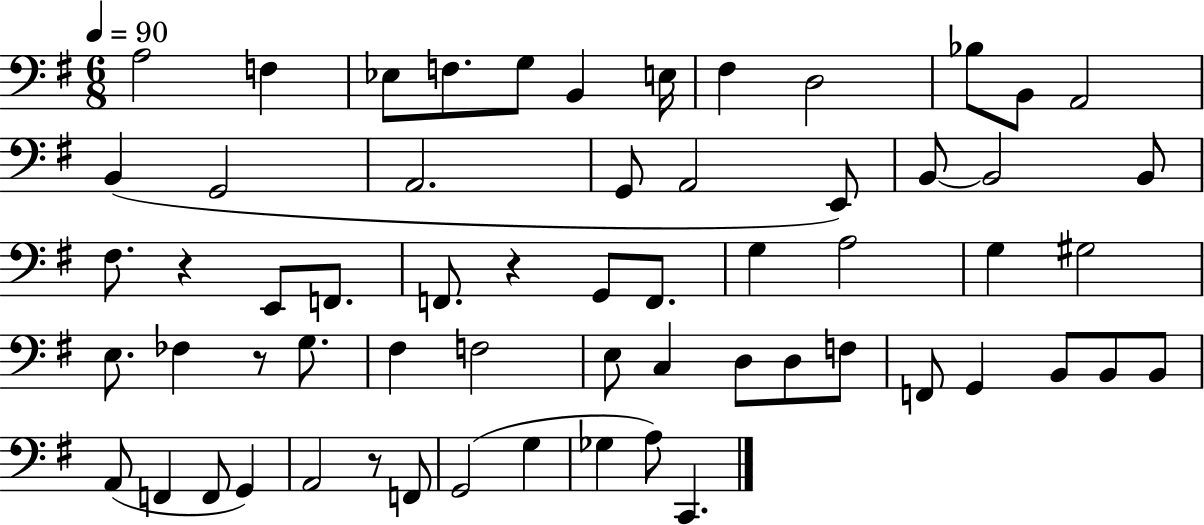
{
  \clef bass
  \numericTimeSignature
  \time 6/8
  \key g \major
  \tempo 4 = 90
  a2 f4 | ees8 f8. g8 b,4 e16 | fis4 d2 | bes8 b,8 a,2 | \break b,4( g,2 | a,2. | g,8 a,2 e,8) | b,8~ b,2 b,8 | \break fis8. r4 e,8 f,8. | f,8. r4 g,8 f,8. | g4 a2 | g4 gis2 | \break e8. fes4 r8 g8. | fis4 f2 | e8 c4 d8 d8 f8 | f,8 g,4 b,8 b,8 b,8 | \break a,8( f,4 f,8 g,4) | a,2 r8 f,8 | g,2( g4 | ges4 a8) c,4. | \break \bar "|."
}